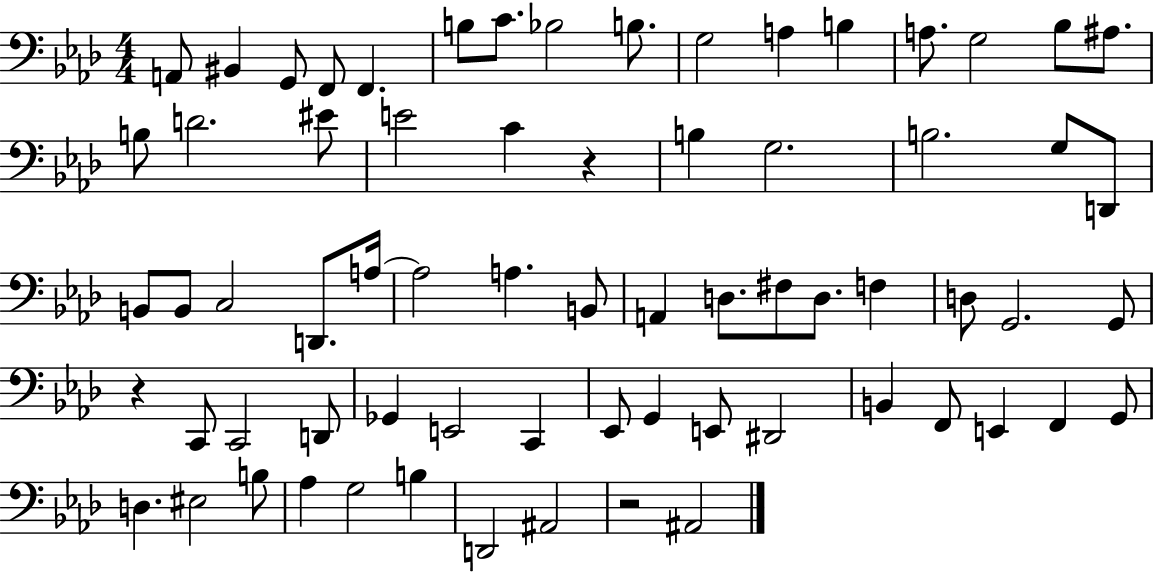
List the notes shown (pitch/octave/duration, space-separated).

A2/e B#2/q G2/e F2/e F2/q. B3/e C4/e. Bb3/h B3/e. G3/h A3/q B3/q A3/e. G3/h Bb3/e A#3/e. B3/e D4/h. E#4/e E4/h C4/q R/q B3/q G3/h. B3/h. G3/e D2/e B2/e B2/e C3/h D2/e. A3/s A3/h A3/q. B2/e A2/q D3/e. F#3/e D3/e. F3/q D3/e G2/h. G2/e R/q C2/e C2/h D2/e Gb2/q E2/h C2/q Eb2/e G2/q E2/e D#2/h B2/q F2/e E2/q F2/q G2/e D3/q. E#3/h B3/e Ab3/q G3/h B3/q D2/h A#2/h R/h A#2/h